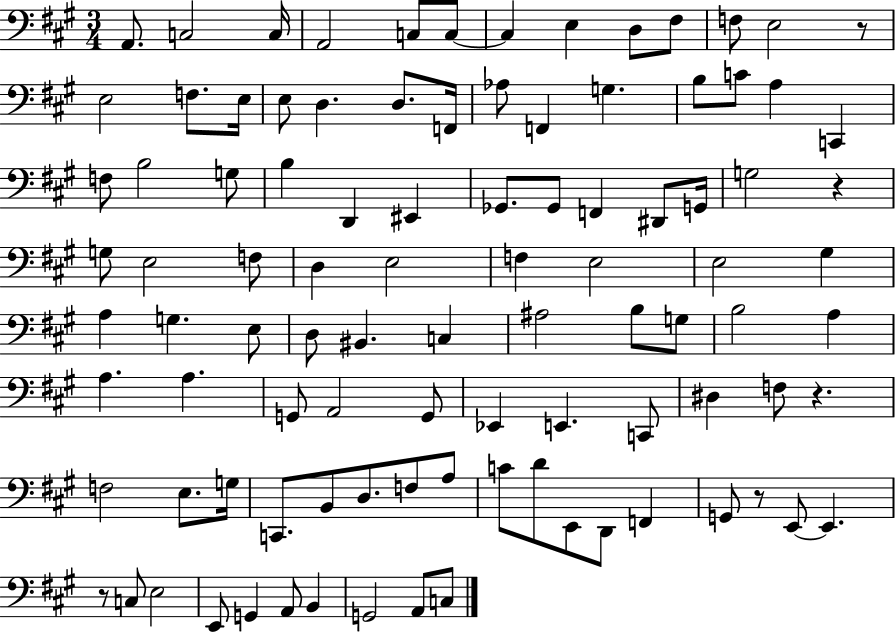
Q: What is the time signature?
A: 3/4